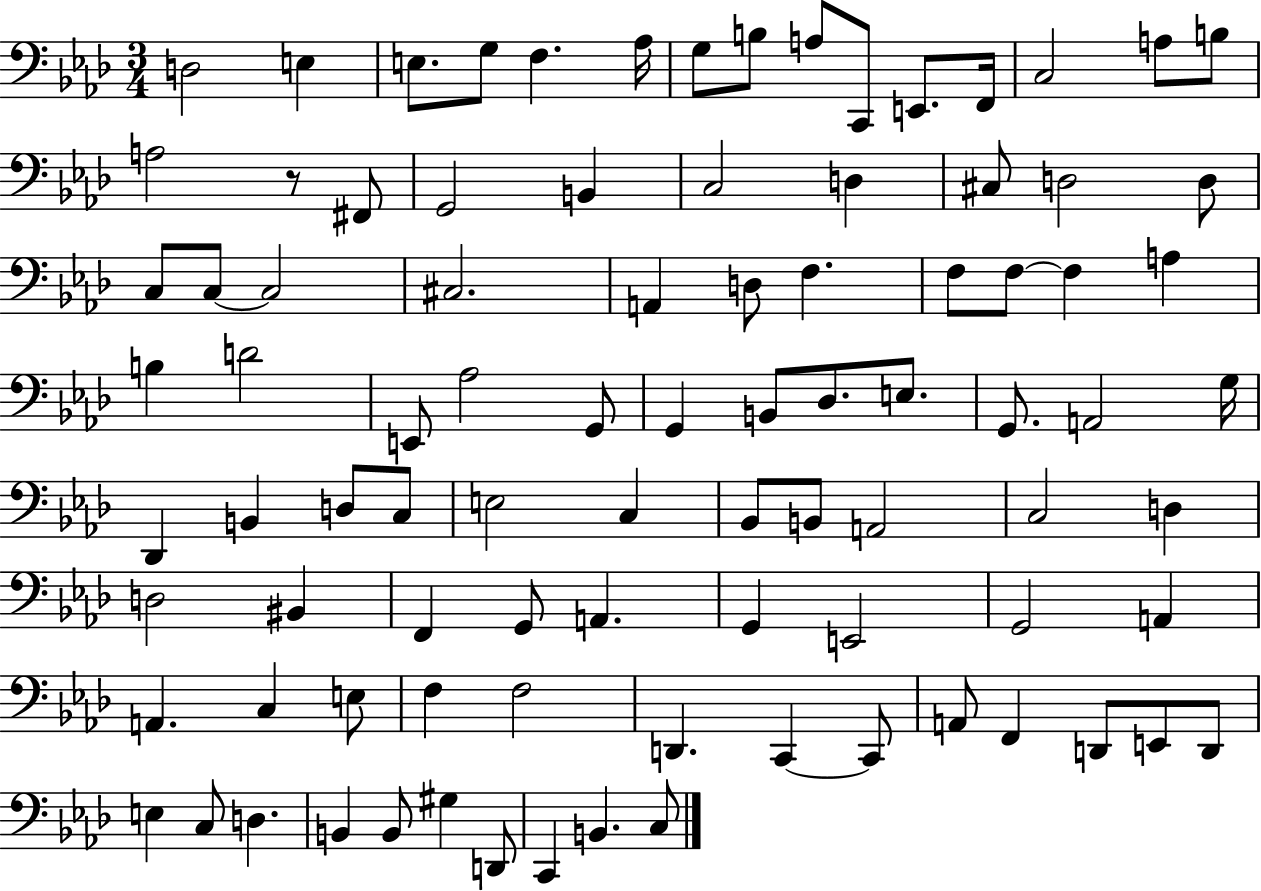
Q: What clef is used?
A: bass